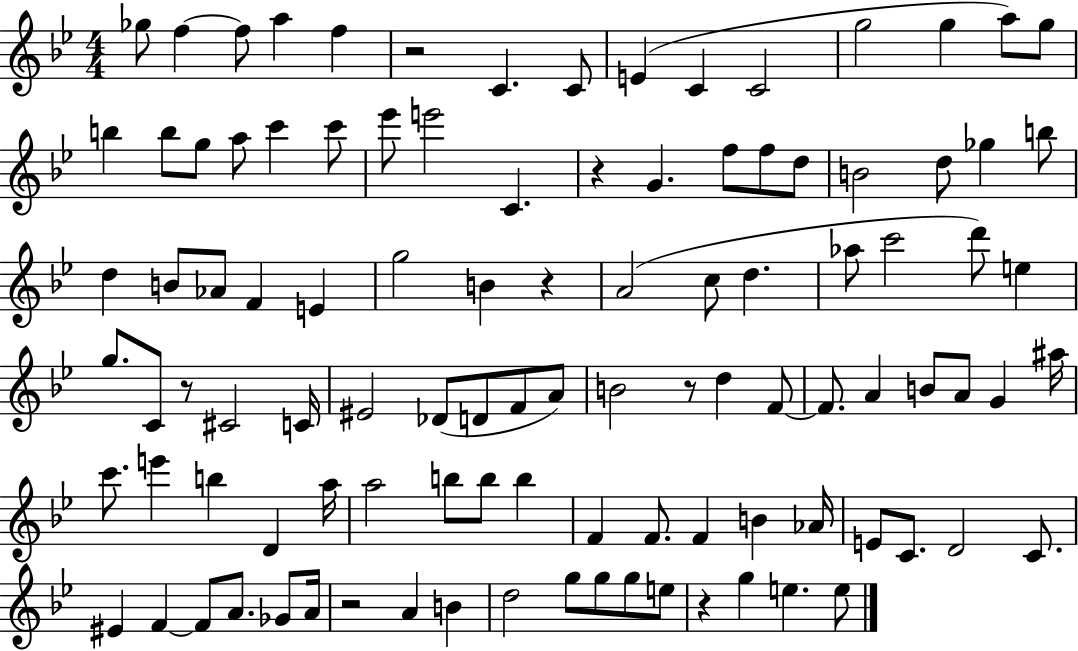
{
  \clef treble
  \numericTimeSignature
  \time 4/4
  \key bes \major
  ges''8 f''4~ f''8 a''4 f''4 | r2 c'4. c'8 | e'4( c'4 c'2 | g''2 g''4 a''8) g''8 | \break b''4 b''8 g''8 a''8 c'''4 c'''8 | ees'''8 e'''2 c'4. | r4 g'4. f''8 f''8 d''8 | b'2 d''8 ges''4 b''8 | \break d''4 b'8 aes'8 f'4 e'4 | g''2 b'4 r4 | a'2( c''8 d''4. | aes''8 c'''2 d'''8) e''4 | \break g''8. c'8 r8 cis'2 c'16 | eis'2 des'8( d'8 f'8 a'8) | b'2 r8 d''4 f'8~ | f'8. a'4 b'8 a'8 g'4 ais''16 | \break c'''8. e'''4 b''4 d'4 a''16 | a''2 b''8 b''8 b''4 | f'4 f'8. f'4 b'4 aes'16 | e'8 c'8. d'2 c'8. | \break eis'4 f'4~ f'8 a'8. ges'8 a'16 | r2 a'4 b'4 | d''2 g''8 g''8 g''8 e''8 | r4 g''4 e''4. e''8 | \break \bar "|."
}